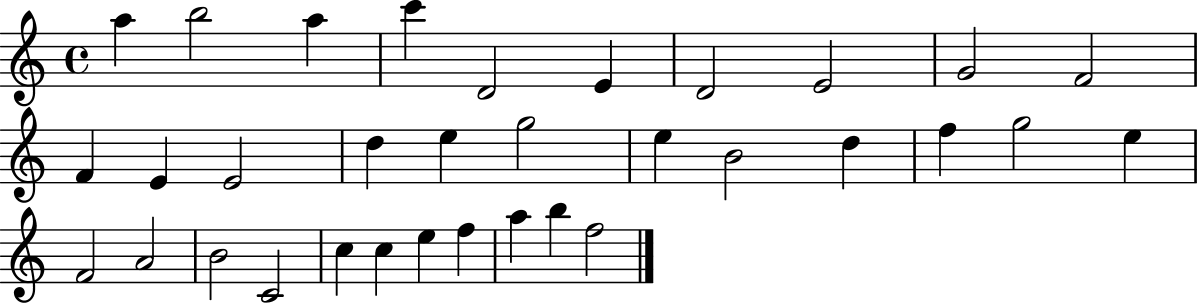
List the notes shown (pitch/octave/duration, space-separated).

A5/q B5/h A5/q C6/q D4/h E4/q D4/h E4/h G4/h F4/h F4/q E4/q E4/h D5/q E5/q G5/h E5/q B4/h D5/q F5/q G5/h E5/q F4/h A4/h B4/h C4/h C5/q C5/q E5/q F5/q A5/q B5/q F5/h